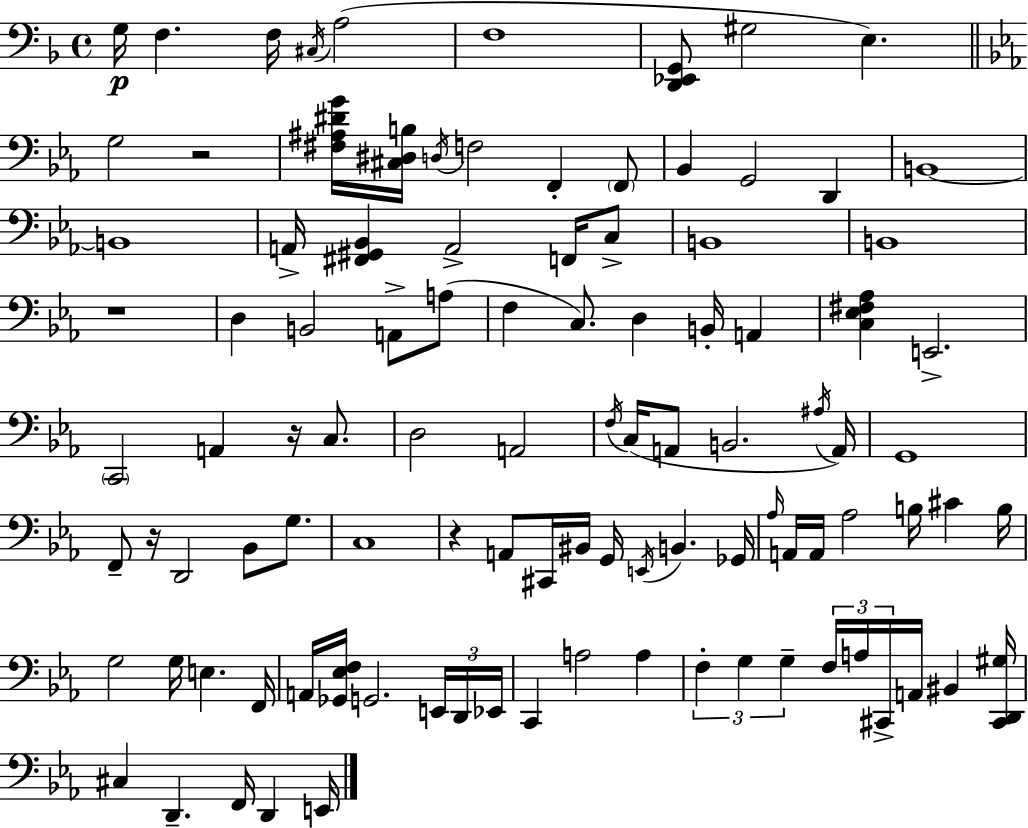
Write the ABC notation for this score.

X:1
T:
M:C
L:1/8
K:Dm clef=bass
!p!G,/2 F,3 F,/2 {/^C,/2} (A,4 | F,8 | [D,,_E,,G,,] ^G,4 =E,3) ||
K:Eb clef=bass
G,4 z4 | [^F,^A,^DG]/2 [^C,^D,=B,]/2 {/=D,/2} =F,4 .=F,,2 =F,, | B,,2 G,,4 D,,2 | =B,,8- |
=B,,8 | !accent!=A,,/2 [^F,,^G,,B,,]2 !accent!=A,,4 =F,,/2 !accent!C, | =B,,8 | =B,,8 |
z8 | D,2 =B,,4 !accent!=A,, (=A, | F,2 C,3/2) D,2 .=B,,/2 =A,,2 | [C,E,^F,A,]2 !accent!=E,,6 |
C,,4 =A,,2 z/2 C,3/2 | D,4 =A,,4 | {/F,/2} (C,/2 =A,, =B,,6 {/^A,/2} =A,,/2) | G,,8 |
!tenuto!F,, z/2 D,,4 B,, G,3/2 | C,8 | z2 =A,, ^C,,/2 ^B,,/2 G,,/2 {/=E,,/2} =B,,3 _G,,/2 | {A,/2} =A,,/2 =A,,/2 _A,4 =B,/2 ^C2 =B,/2 |
G,4 G,/2 =E,3 F,,/2 | =A,,/2 [_G,,E,F,]/2 =G,,6 (3=E,,/2 D,,/2 _E,,/2 | C,,2 =A,4 =A,2 | (3.F,2 G,2 !tenuto!G,2 (3F,/2 =A,/2 !accent!^C,,/2 =A,,/2 ^B,,2 [^C,,D,,^G,]/2 |
^C,2 !tenuto!D,,3 F,,/2 D,,2 =E,,/2 |]